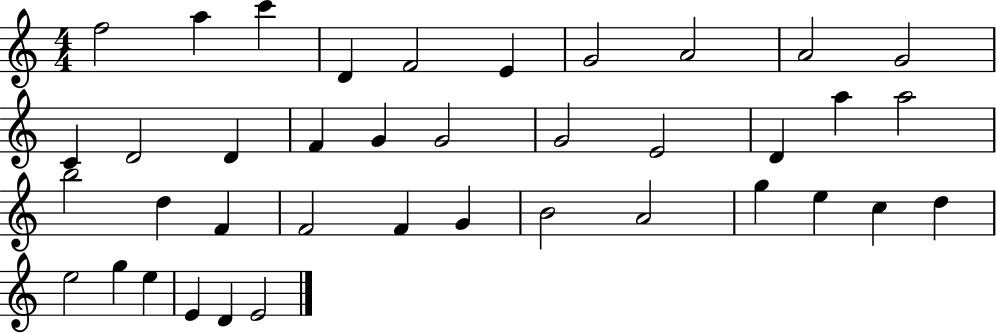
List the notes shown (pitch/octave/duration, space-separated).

F5/h A5/q C6/q D4/q F4/h E4/q G4/h A4/h A4/h G4/h C4/q D4/h D4/q F4/q G4/q G4/h G4/h E4/h D4/q A5/q A5/h B5/h D5/q F4/q F4/h F4/q G4/q B4/h A4/h G5/q E5/q C5/q D5/q E5/h G5/q E5/q E4/q D4/q E4/h